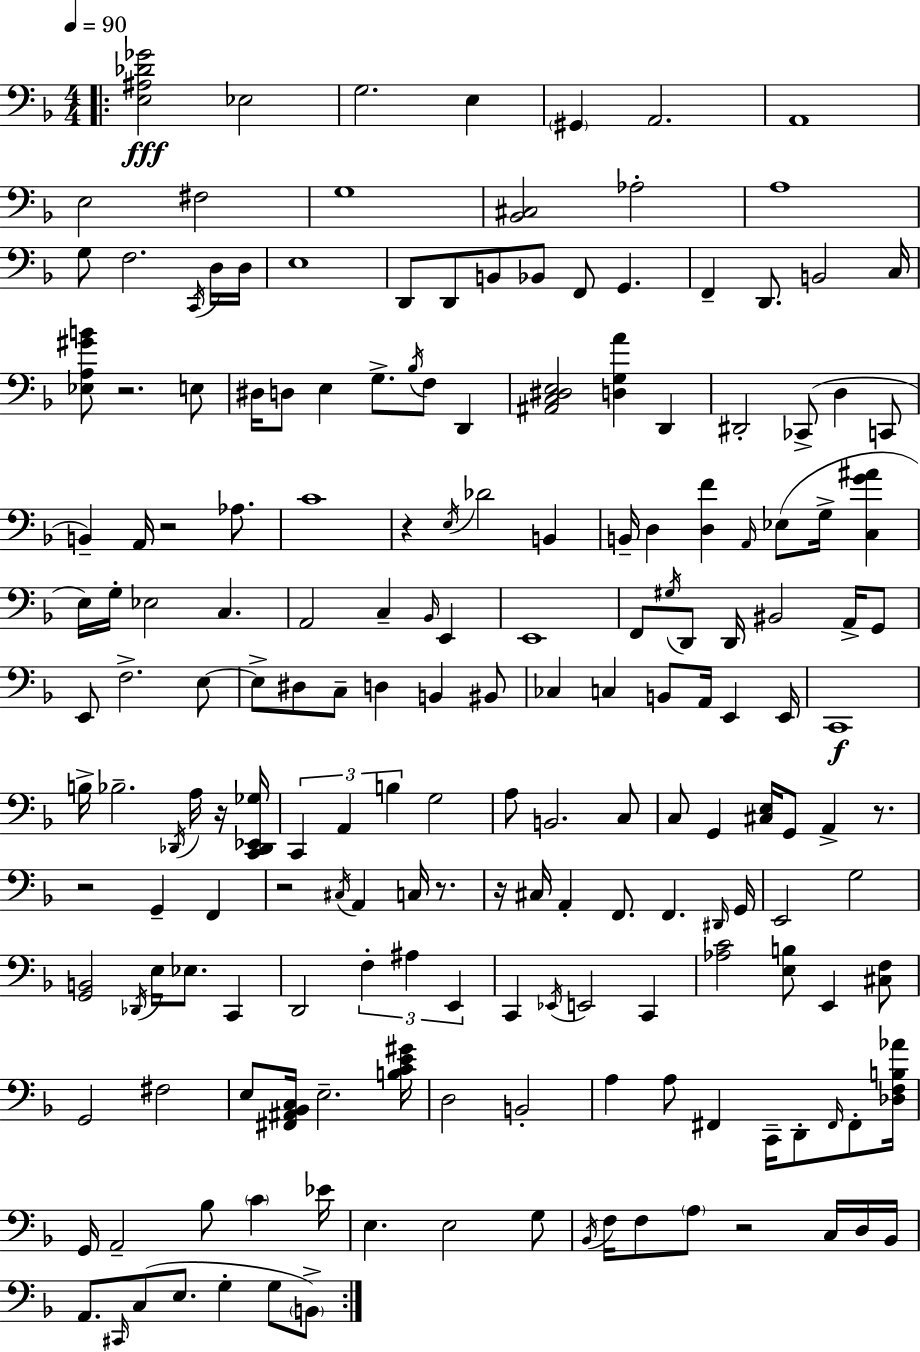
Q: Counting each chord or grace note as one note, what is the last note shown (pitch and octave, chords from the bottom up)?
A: B2